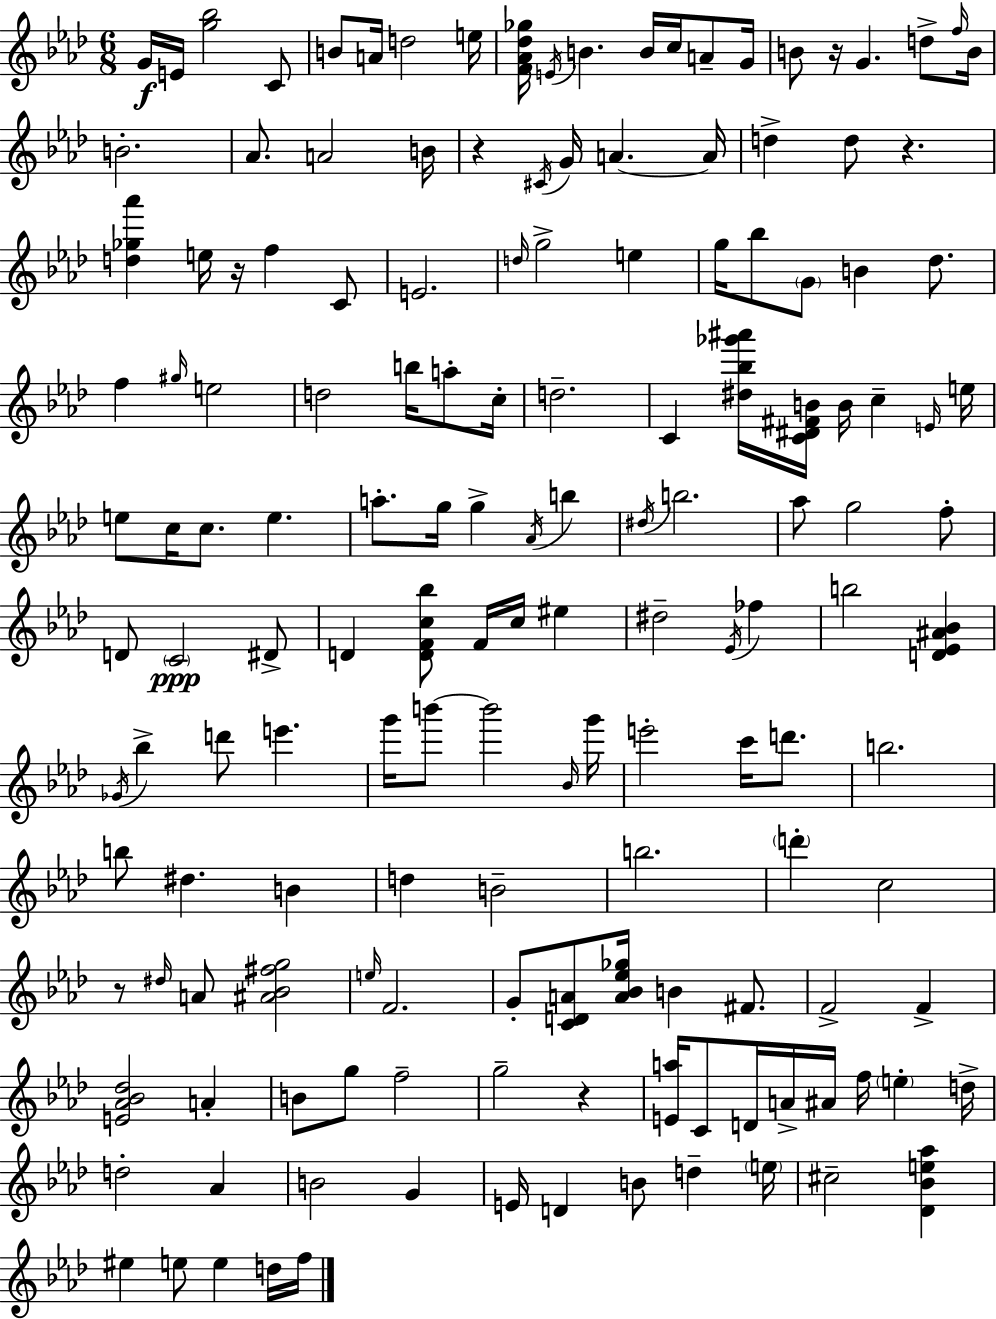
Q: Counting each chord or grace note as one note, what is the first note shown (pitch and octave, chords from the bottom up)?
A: G4